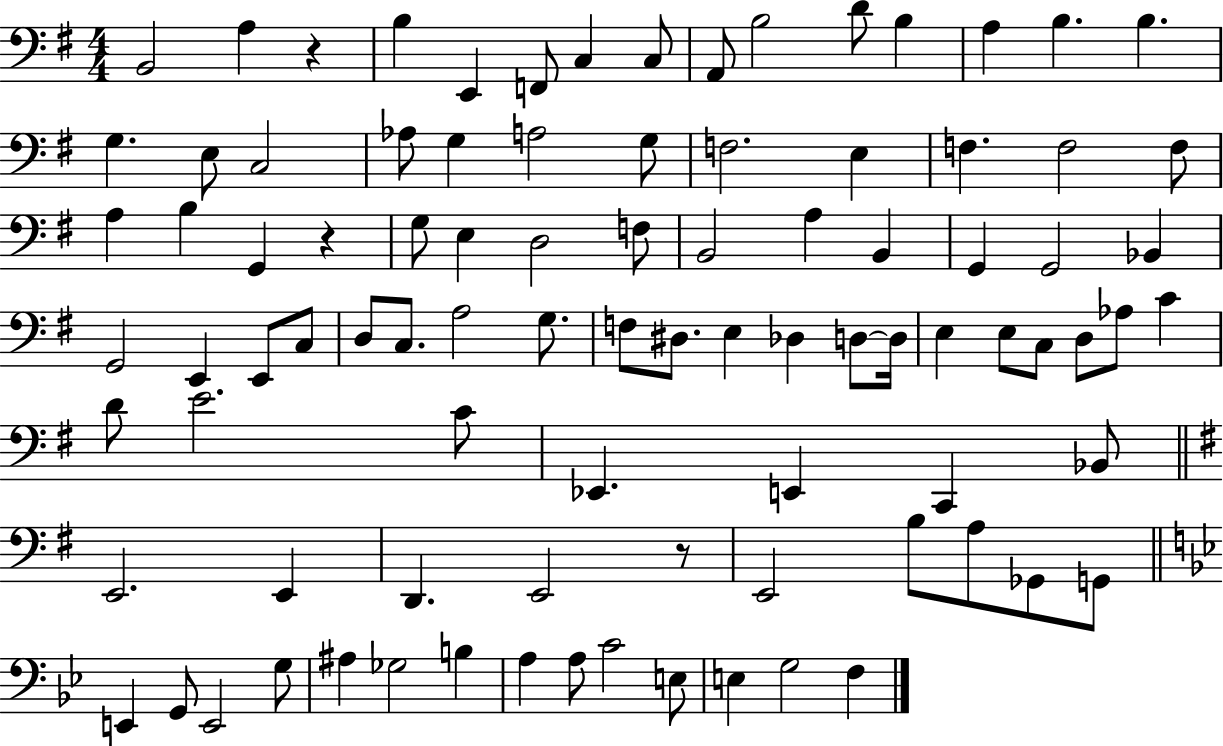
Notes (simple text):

B2/h A3/q R/q B3/q E2/q F2/e C3/q C3/e A2/e B3/h D4/e B3/q A3/q B3/q. B3/q. G3/q. E3/e C3/h Ab3/e G3/q A3/h G3/e F3/h. E3/q F3/q. F3/h F3/e A3/q B3/q G2/q R/q G3/e E3/q D3/h F3/e B2/h A3/q B2/q G2/q G2/h Bb2/q G2/h E2/q E2/e C3/e D3/e C3/e. A3/h G3/e. F3/e D#3/e. E3/q Db3/q D3/e D3/s E3/q E3/e C3/e D3/e Ab3/e C4/q D4/e E4/h. C4/e Eb2/q. E2/q C2/q Bb2/e E2/h. E2/q D2/q. E2/h R/e E2/h B3/e A3/e Gb2/e G2/e E2/q G2/e E2/h G3/e A#3/q Gb3/h B3/q A3/q A3/e C4/h E3/e E3/q G3/h F3/q